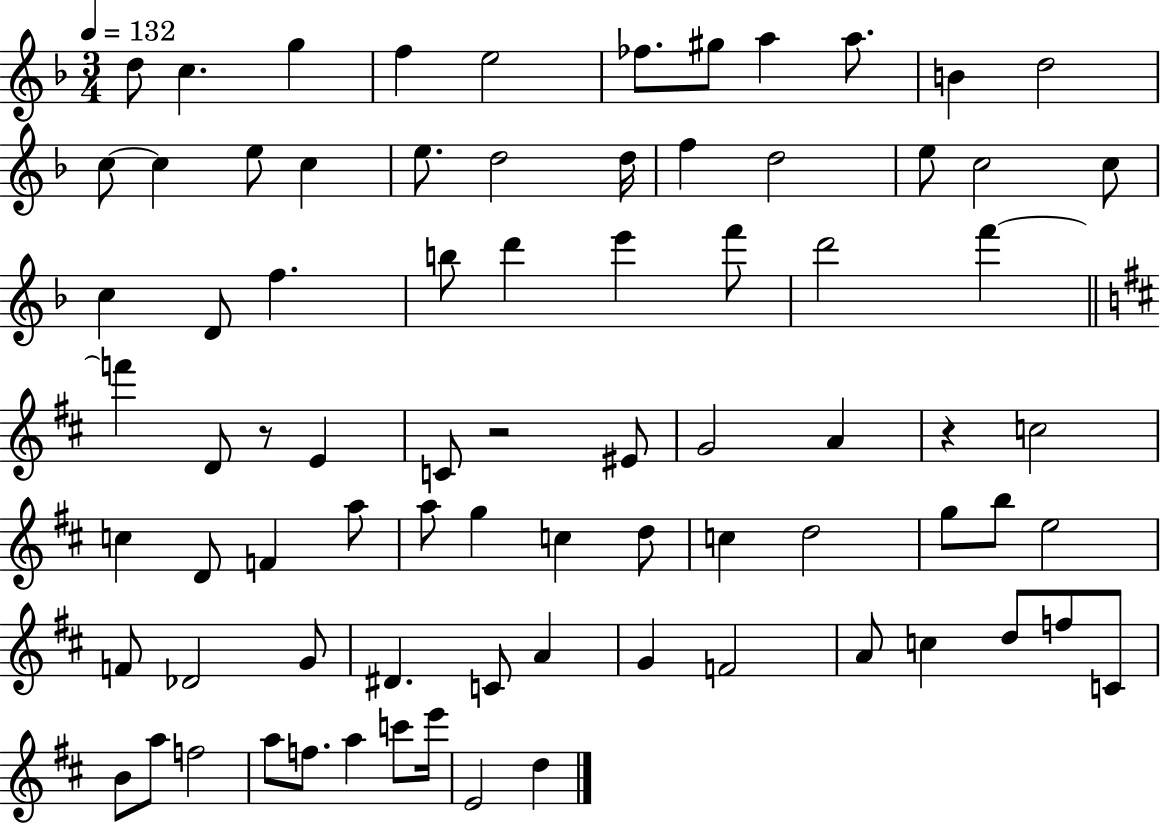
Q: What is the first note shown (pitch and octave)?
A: D5